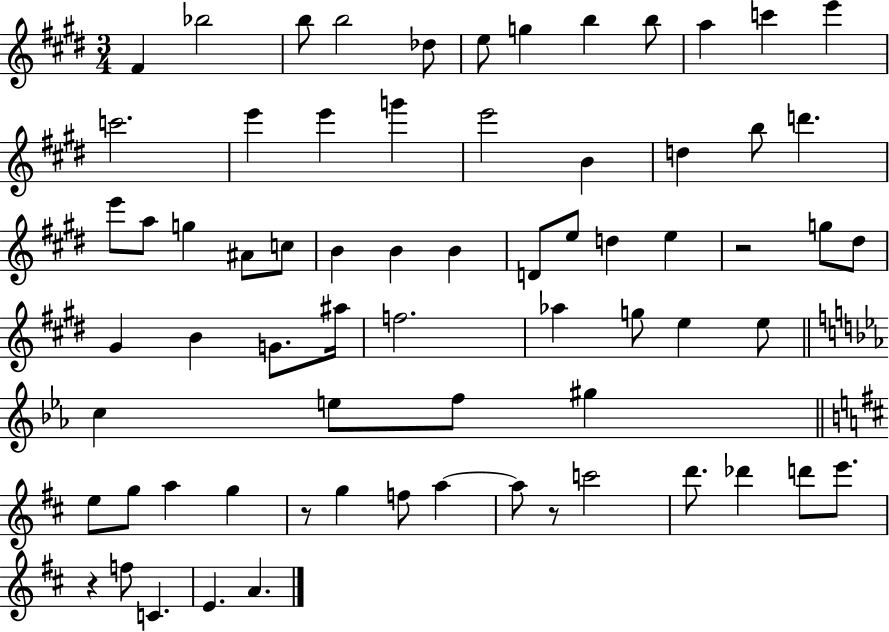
{
  \clef treble
  \numericTimeSignature
  \time 3/4
  \key e \major
  fis'4 bes''2 | b''8 b''2 des''8 | e''8 g''4 b''4 b''8 | a''4 c'''4 e'''4 | \break c'''2. | e'''4 e'''4 g'''4 | e'''2 b'4 | d''4 b''8 d'''4. | \break e'''8 a''8 g''4 ais'8 c''8 | b'4 b'4 b'4 | d'8 e''8 d''4 e''4 | r2 g''8 dis''8 | \break gis'4 b'4 g'8. ais''16 | f''2. | aes''4 g''8 e''4 e''8 | \bar "||" \break \key ees \major c''4 e''8 f''8 gis''4 | \bar "||" \break \key d \major e''8 g''8 a''4 g''4 | r8 g''4 f''8 a''4~ | a''8 r8 c'''2 | d'''8. des'''4 d'''8 e'''8. | \break r4 f''8 c'4. | e'4. a'4. | \bar "|."
}